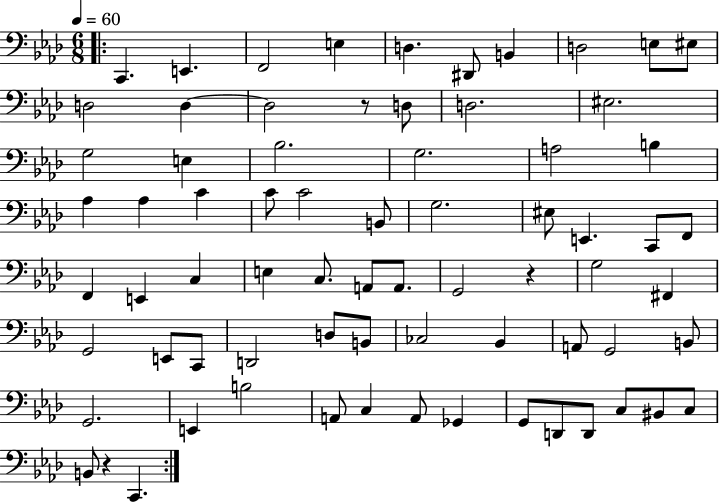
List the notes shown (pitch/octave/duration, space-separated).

C2/q. E2/q. F2/h E3/q D3/q. D#2/e B2/q D3/h E3/e E#3/e D3/h D3/q D3/h R/e D3/e D3/h. E#3/h. G3/h E3/q Bb3/h. G3/h. A3/h B3/q Ab3/q Ab3/q C4/q C4/e C4/h B2/e G3/h. E#3/e E2/q. C2/e F2/e F2/q E2/q C3/q E3/q C3/e. A2/e A2/e. G2/h R/q G3/h F#2/q G2/h E2/e C2/e D2/h D3/e B2/e Cb3/h Bb2/q A2/e G2/h B2/e G2/h. E2/q B3/h A2/e C3/q A2/e Gb2/q G2/e D2/e D2/e C3/e B#2/e C3/e B2/e R/q C2/q.